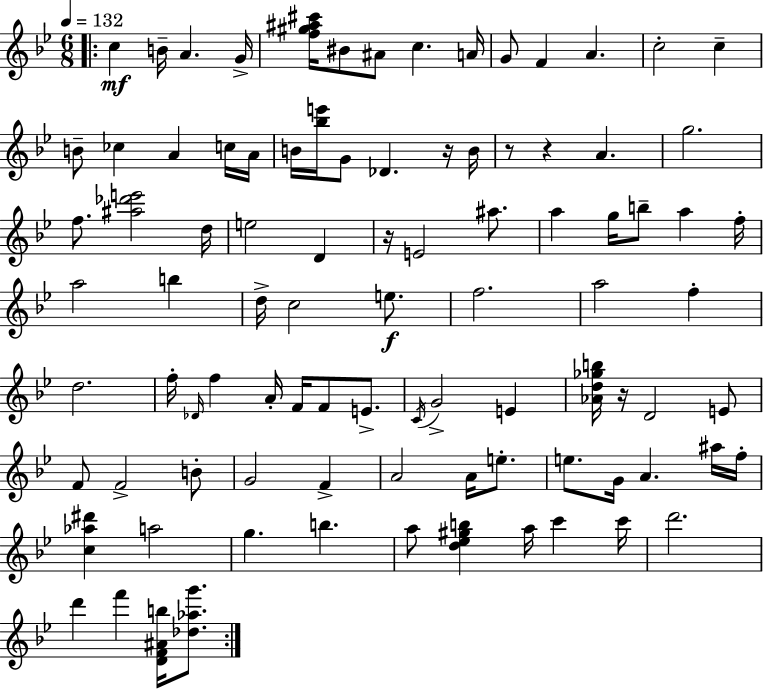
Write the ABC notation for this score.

X:1
T:
M:6/8
L:1/8
Q:1/4=132
K:Bb
|: !mf!c2 !tenuto!=B/2 A3 !accent!G/2 | [f^g^a^c']/2 ^B ^A =c3 =A/2 | G F2 A3 | .c4 !tenuto!c2 |
!tenuto!=B _c2 A2 =c/2 A/2 | =B/2 [_b=e']/2 G _D3 z/2 =B/2 | z z2 A3 | g6 |
f3/2 [^a_d'=e']4 =d/2 | =e4 D2 | z/2 =E4 ^a3/2 | a2 g/2 !tenuto!=b a2 .f/2 |
a4 =b2 | !accent!d/2 c4 !f!=e3/2 | f6 | a4 .f2 |
d6 | .f/2 {_D/2} f2 .A/2 F/2 F !accent!=E3/2 | {/C/2} !accent!G4 =E2 | [_Ad_g=b]/2 z/2 D4 =E |
F !accent!F4 .=B | G4 !accent!F2 | A4 A/2 .=e3/2 | =e3/2 G/2 A3 ^a/2 .f/2 |
[c_a^d']2 =a4 | g3 =b3 | a [de^g=b]2 a/2 c'2 c'/2 | d'6 |
d'2 f'2 [DF^A=b]/2 [_d_ag']3/2 :|